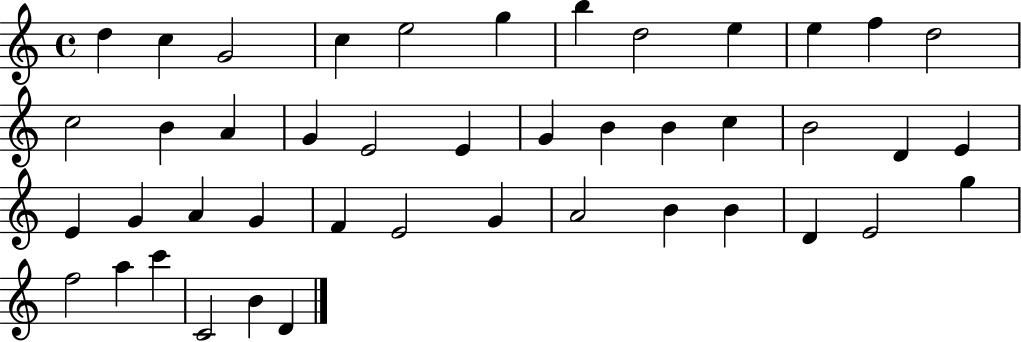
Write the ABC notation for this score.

X:1
T:
M:C
L:1/8
K:C
d2 c2 G4 | c2 e4 g2 | b2 d4 e2 | e2 f2 d4 |
c4 B2 A2 | G2 E4 E2 | G2 B2 B2 c2 | B4 D2 E2 |
E2 G2 A2 G2 | F2 E4 G2 | A4 B2 B2 | D2 E4 g2 |
f4 a2 c'2 | C4 B2 D2 |]